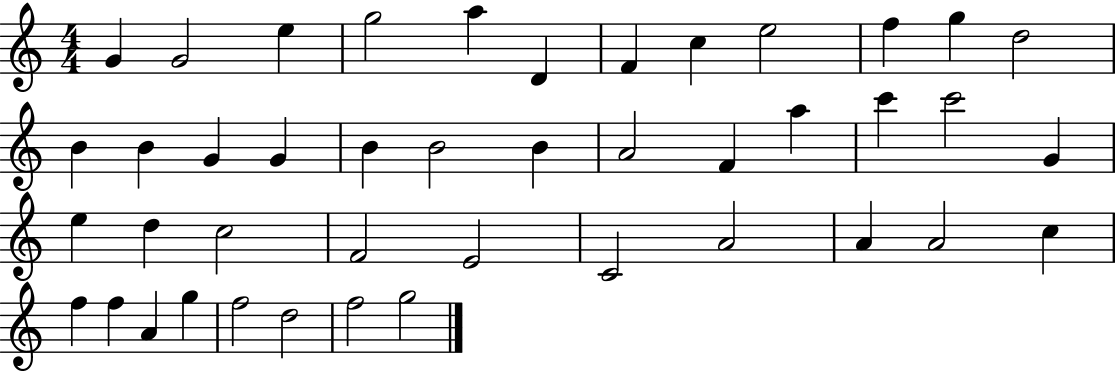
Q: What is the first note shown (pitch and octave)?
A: G4